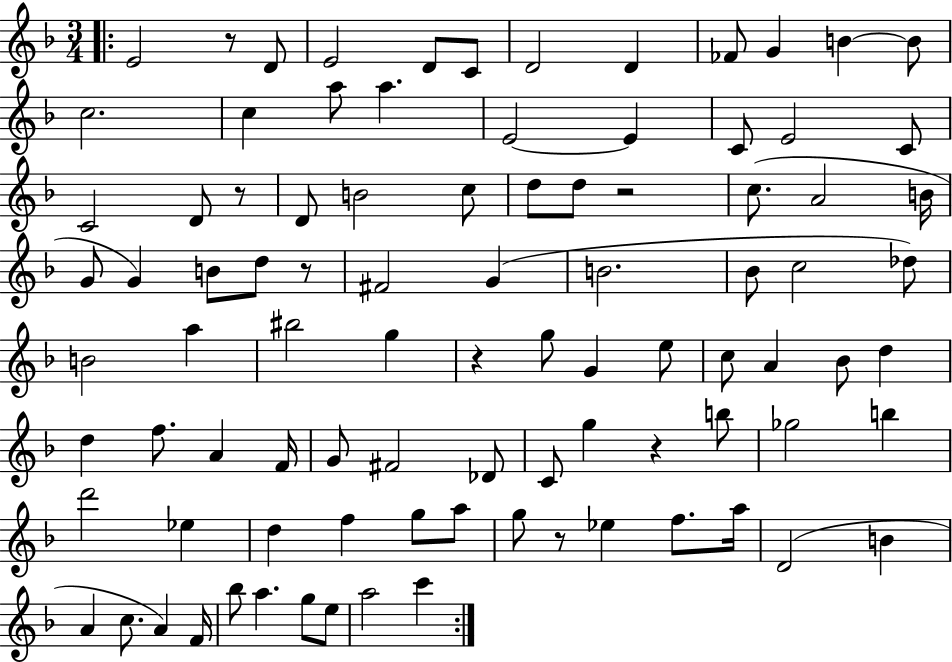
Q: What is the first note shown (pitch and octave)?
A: E4